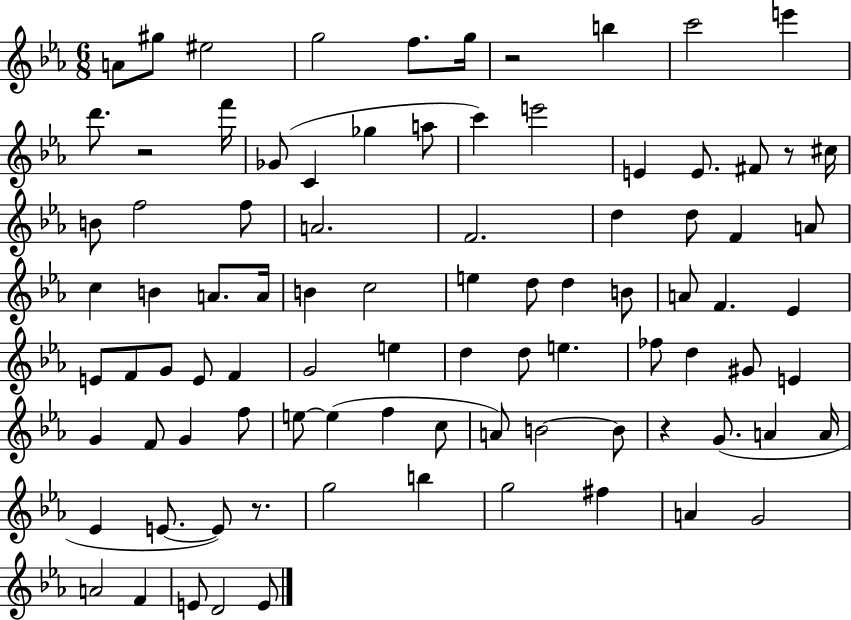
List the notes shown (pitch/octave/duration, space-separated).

A4/e G#5/e E#5/h G5/h F5/e. G5/s R/h B5/q C6/h E6/q D6/e. R/h F6/s Gb4/e C4/q Gb5/q A5/e C6/q E6/h E4/q E4/e. F#4/e R/e C#5/s B4/e F5/h F5/e A4/h. F4/h. D5/q D5/e F4/q A4/e C5/q B4/q A4/e. A4/s B4/q C5/h E5/q D5/e D5/q B4/e A4/e F4/q. Eb4/q E4/e F4/e G4/e E4/e F4/q G4/h E5/q D5/q D5/e E5/q. Fb5/e D5/q G#4/e E4/q G4/q F4/e G4/q F5/e E5/e E5/q F5/q C5/e A4/e B4/h B4/e R/q G4/e. A4/q A4/s Eb4/q E4/e. E4/e R/e. G5/h B5/q G5/h F#5/q A4/q G4/h A4/h F4/q E4/e D4/h E4/e